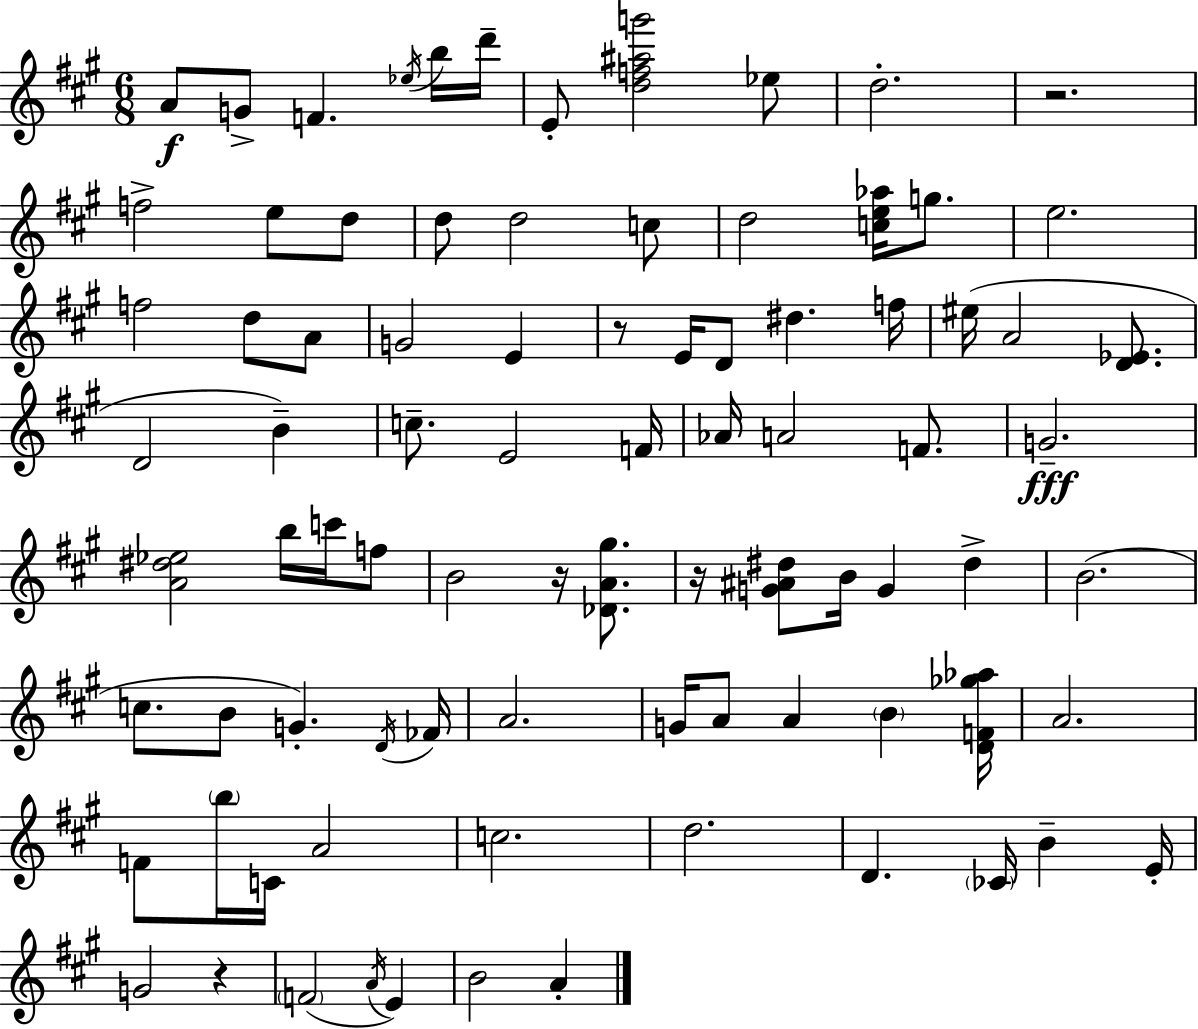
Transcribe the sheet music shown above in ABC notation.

X:1
T:
M:6/8
L:1/8
K:A
!f!A !accent!=G =F3 {/_e/2} b/2 !tenuto!d'/2 | .E [d=f^a=g']4 _e | .d6 | z6 |
!accent!=f4 e d | d d4 =c | d4 [=ce_a]/2 =g3/2 | e6 |
=f4 d A | =G4 E2 | z E/2 D ^d3 =f/2 | (^e/2 A4 [D_E]3/2 |
D4 !tenuto!B2) | !tenuto!=c3/2 E4 =F/2 | _A/2 =A4 =F3/2 | !fff!!tenuto!=G6 |
[A^d_e]4 b/2 =c'/2 =f | B4 z/2 [_DAg]3/2 | z/2 [=G^A^d] B/2 =G2 !accent!^d2 | (B6 |
=c3/2 B .=G3) {/D/2} _F/2 | A6 | =G/2 A A2 B2 [D=F_g_a]/2 | A6 |
=F b/2 =C/2 A4 | =c6 | d6 | D3 _C/2 !tenuto!B2 .E/2 |
=G4 z2 | (=F4 {/A/2} E2) | B4 .A2 |]